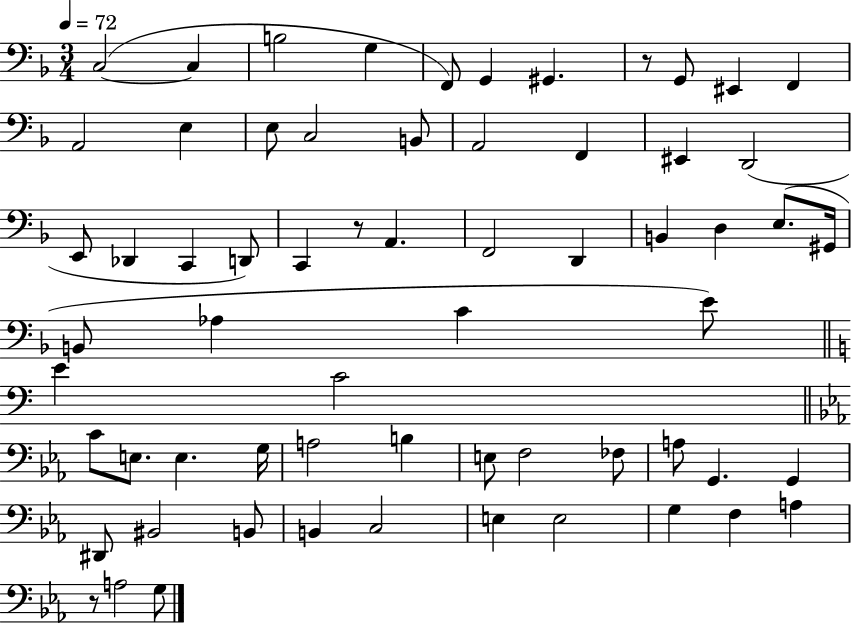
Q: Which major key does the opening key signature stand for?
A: F major